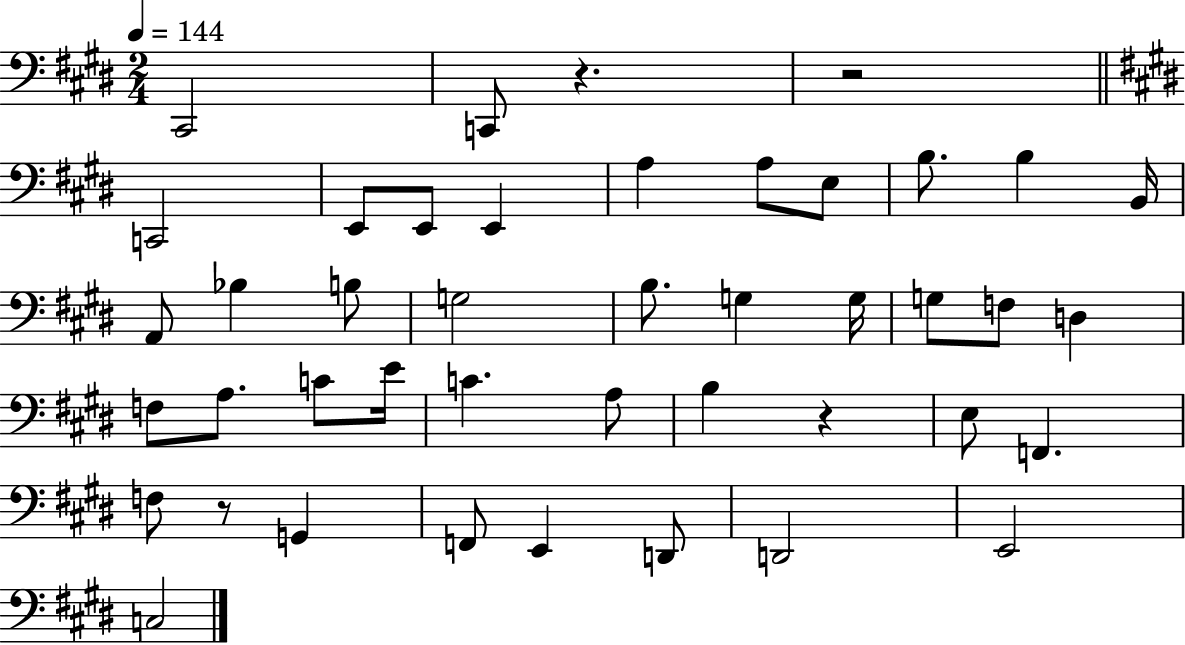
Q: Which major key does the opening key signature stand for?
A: E major